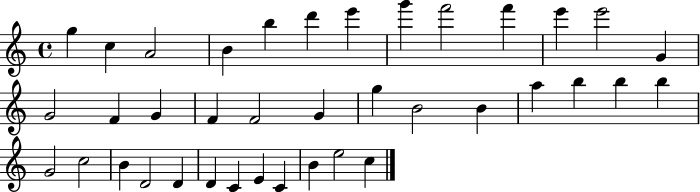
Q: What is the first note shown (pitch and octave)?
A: G5